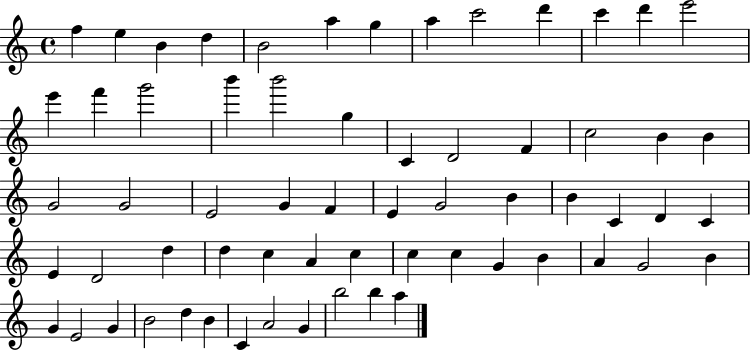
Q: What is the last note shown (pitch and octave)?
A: A5